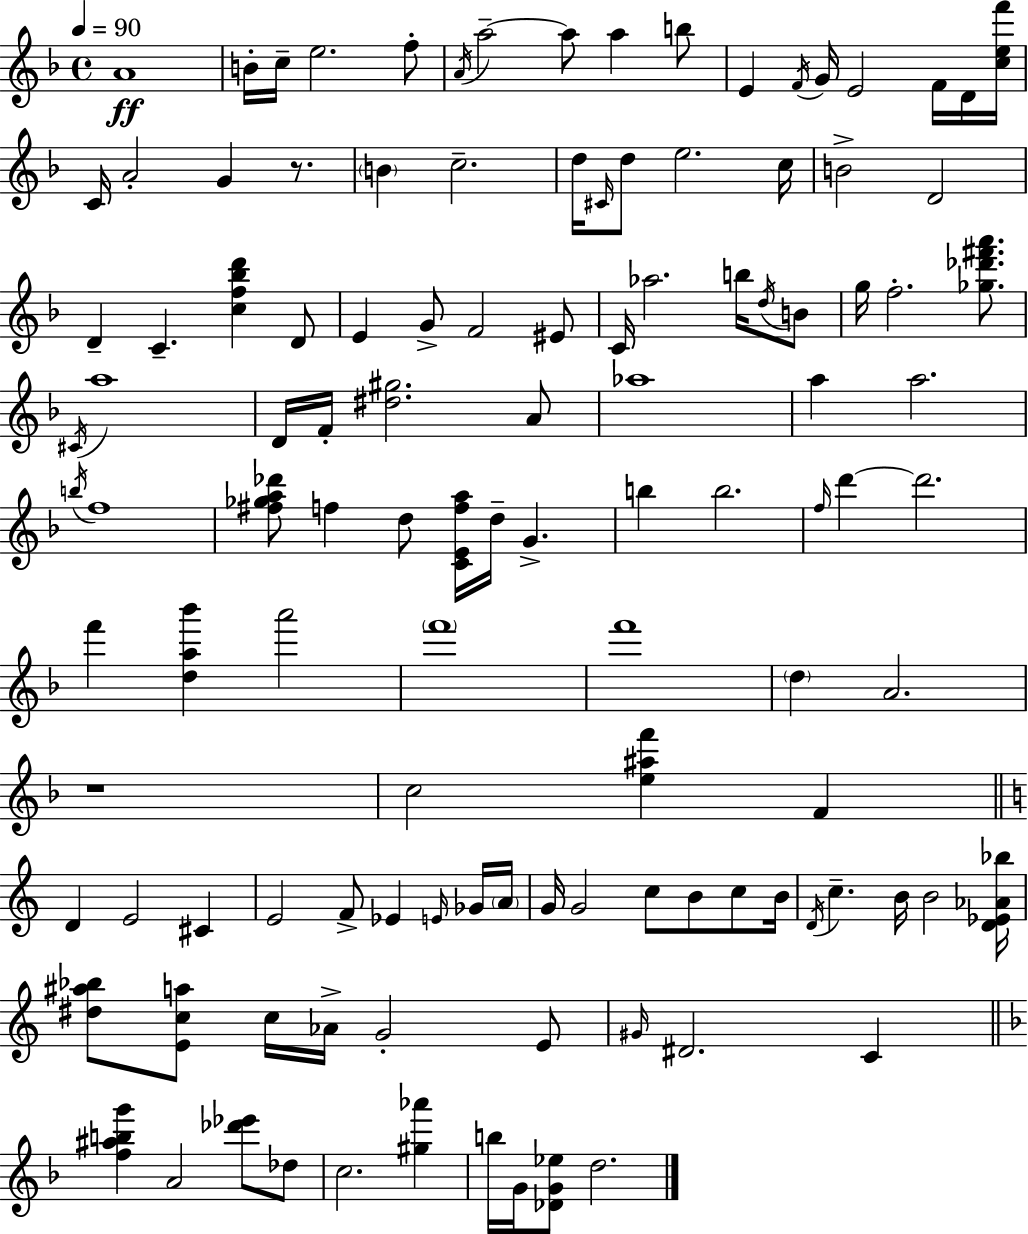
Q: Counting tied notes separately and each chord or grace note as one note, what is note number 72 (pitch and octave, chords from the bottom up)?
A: F6